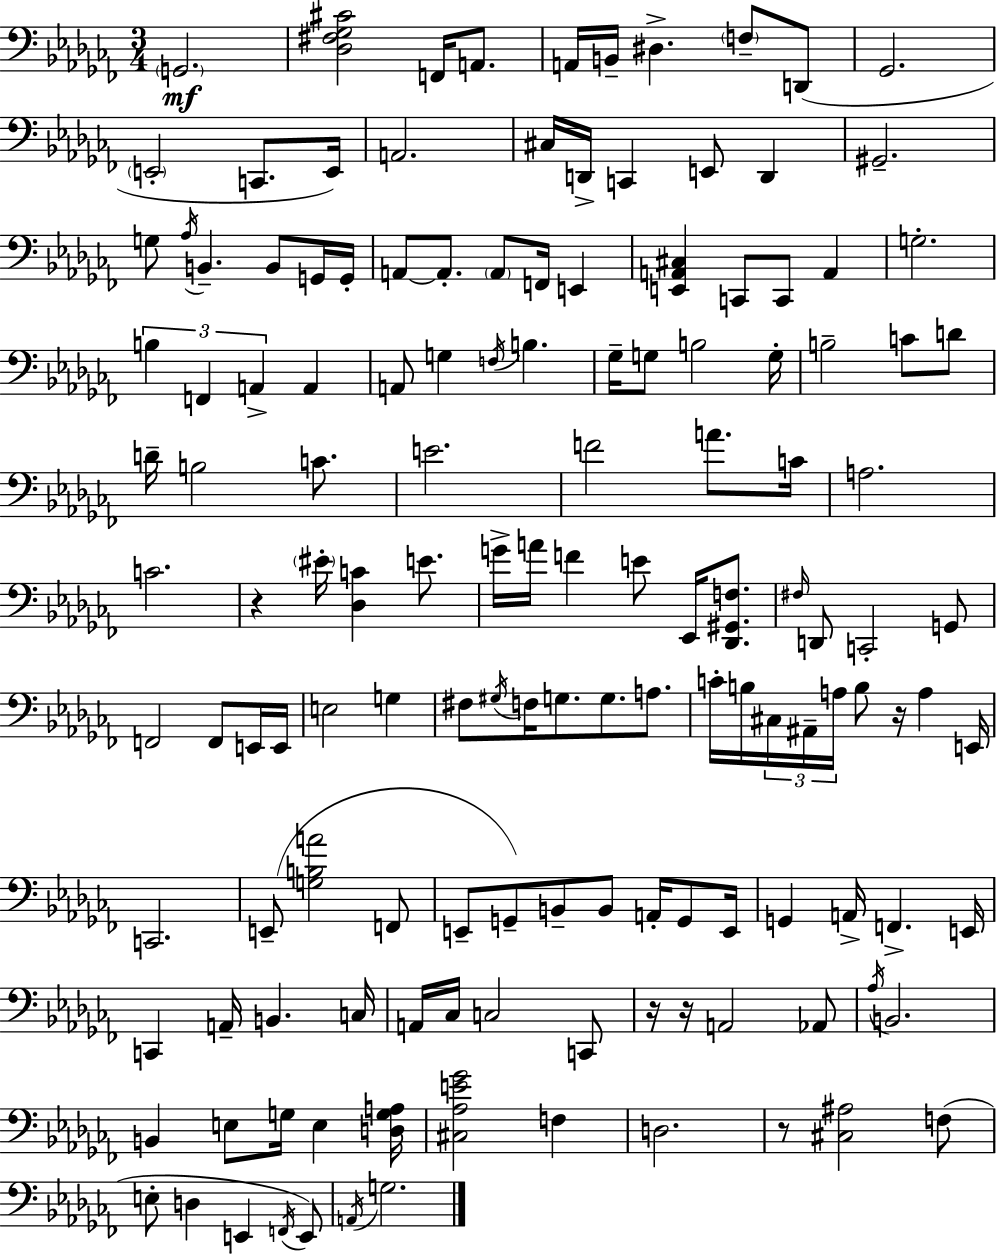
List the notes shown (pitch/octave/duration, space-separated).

G2/h. [Db3,F#3,Gb3,C#4]/h F2/s A2/e. A2/s B2/s D#3/q. F3/e D2/e Gb2/h. E2/h C2/e. E2/s A2/h. C#3/s D2/s C2/q E2/e D2/q G#2/h. G3/e {Ab3/s} B2/q. B2/e G2/s G2/s A2/e A2/e. A2/e F2/s E2/q [E2,A2,C#3]/q C2/e C2/e A2/q G3/h. 3(B3/q F2/q A2/q) A2/q A2/e G3/q {F3/s} B3/q. Gb3/s G3/e B3/h G3/s B3/h C4/e D4/e D4/s B3/h C4/e. E4/h. F4/h A4/e. C4/s A3/h. C4/h. R/q E#4/s [Db3,C4]/q E4/e. G4/s A4/s F4/q E4/e Eb2/s [Db2,G#2,F3]/e. {F#3/s} D2/e C2/h G2/e F2/h F2/e E2/s E2/s E3/h G3/q F#3/e {G#3/s} F3/s G3/e. G3/e. A3/e. C4/s B3/s 3(C#3/s A#2/s A3/s) B3/e R/s A3/q E2/s C2/h. E2/e [G3,B3,A4]/h F2/e E2/e G2/e B2/e B2/e A2/s G2/e E2/s G2/q A2/s F2/q. E2/s C2/q A2/s B2/q. C3/s A2/s Cb3/s C3/h C2/e R/s R/s A2/h Ab2/e {Ab3/s} B2/h. B2/q E3/e G3/s E3/q [D3,G3,A3]/s [C#3,Ab3,E4,Gb4]/h F3/q D3/h. R/e [C#3,A#3]/h F3/e E3/e D3/q E2/q {F2/s} E2/e {A2/s} G3/h.